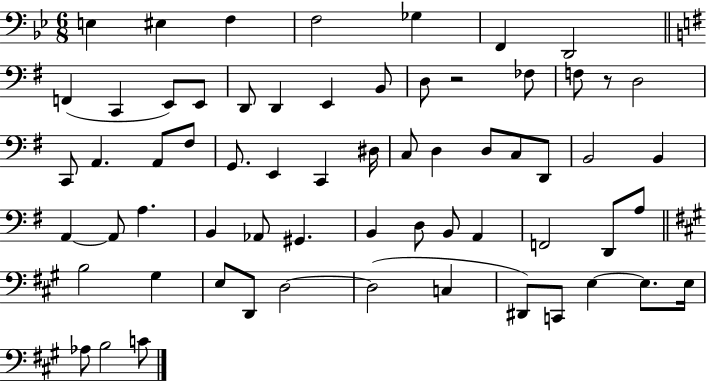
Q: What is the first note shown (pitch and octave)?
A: E3